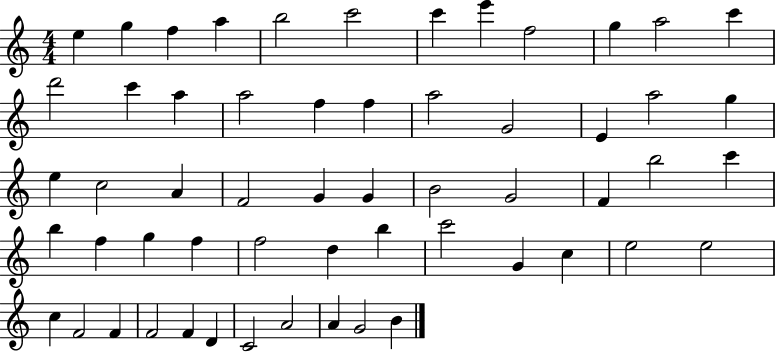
X:1
T:
M:4/4
L:1/8
K:C
e2 g2 f2 a2 | b4 c'4 | c'2 e'2 f4 | g2 a4 c'2 |
d'4 c'2 a2 | a4 f2 f2 | a4 G4 | E2 a4 g2 |
e2 c4 A2 | F4 G2 G2 | B4 G4 | F2 b4 c'2 |
b2 f2 g2 f2 | f4 d2 b2 | c'4 G2 c2 | e4 e4 |
c2 F4 F2 | F4 F2 D2 | C4 A4 | A2 G4 B2 |]